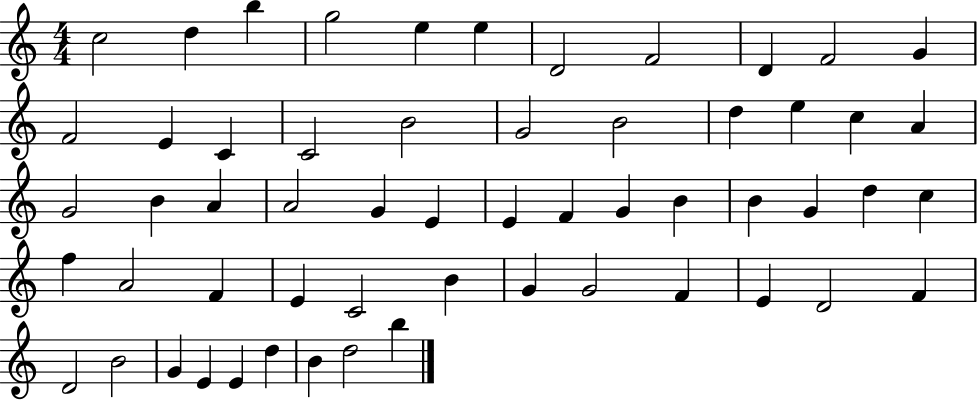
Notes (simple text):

C5/h D5/q B5/q G5/h E5/q E5/q D4/h F4/h D4/q F4/h G4/q F4/h E4/q C4/q C4/h B4/h G4/h B4/h D5/q E5/q C5/q A4/q G4/h B4/q A4/q A4/h G4/q E4/q E4/q F4/q G4/q B4/q B4/q G4/q D5/q C5/q F5/q A4/h F4/q E4/q C4/h B4/q G4/q G4/h F4/q E4/q D4/h F4/q D4/h B4/h G4/q E4/q E4/q D5/q B4/q D5/h B5/q